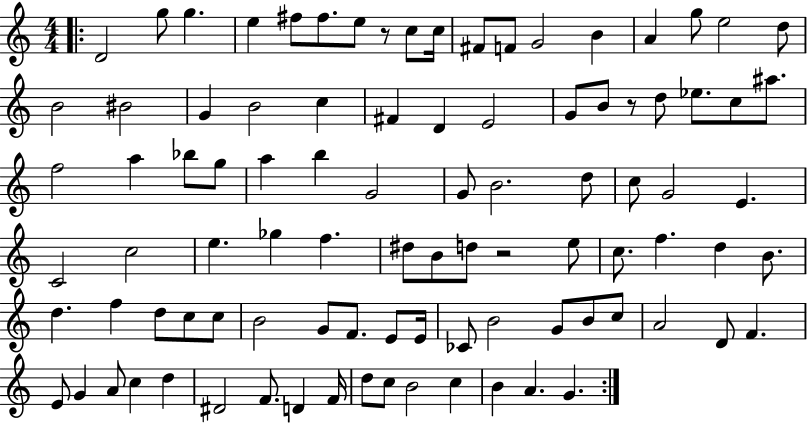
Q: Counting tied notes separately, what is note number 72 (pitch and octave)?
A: C5